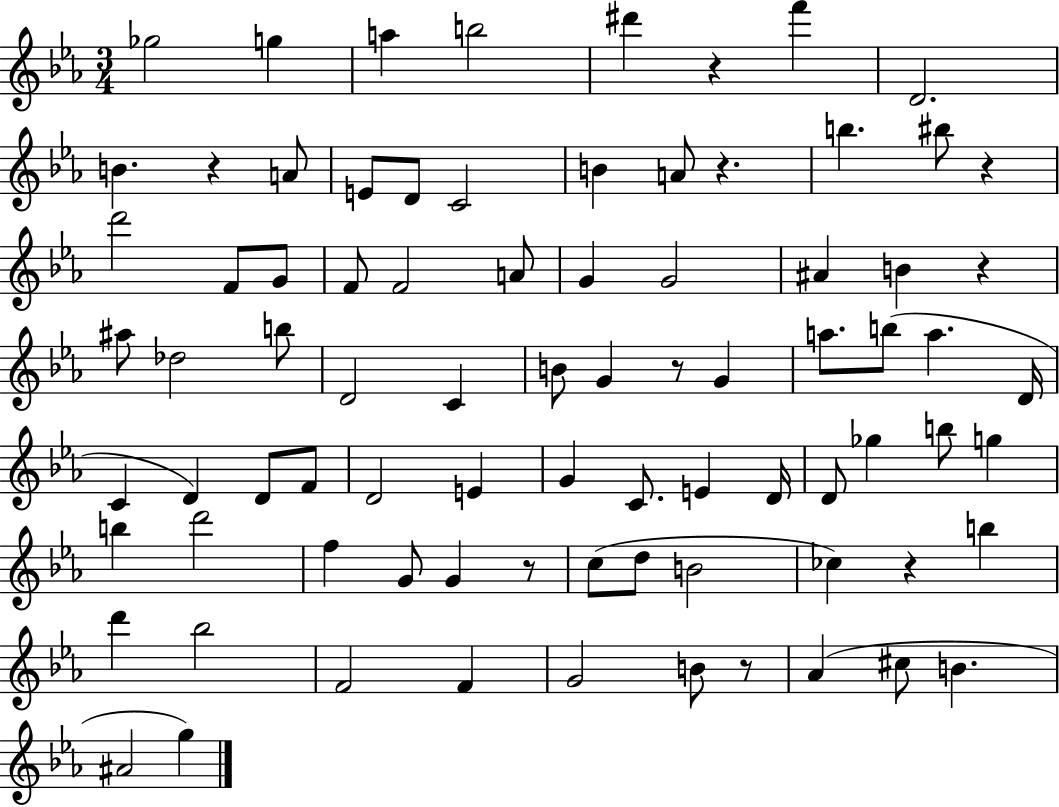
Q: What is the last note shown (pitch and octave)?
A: G5